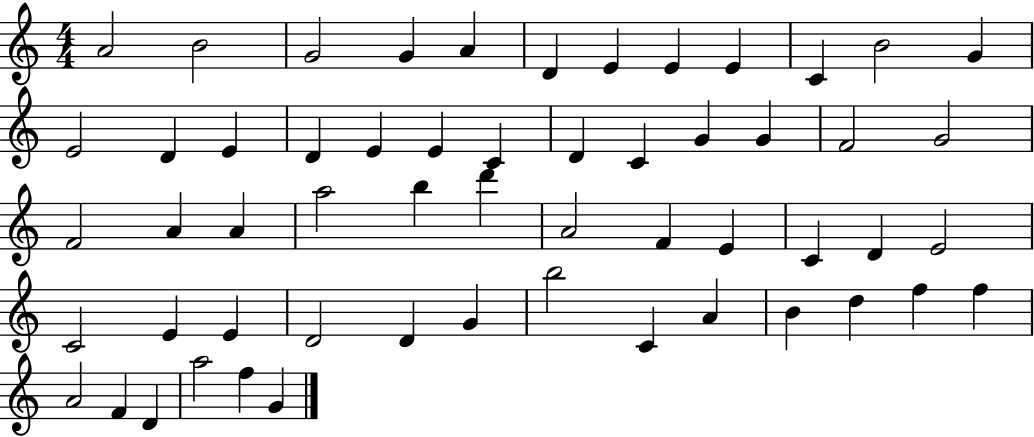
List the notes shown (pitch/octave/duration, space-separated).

A4/h B4/h G4/h G4/q A4/q D4/q E4/q E4/q E4/q C4/q B4/h G4/q E4/h D4/q E4/q D4/q E4/q E4/q C4/q D4/q C4/q G4/q G4/q F4/h G4/h F4/h A4/q A4/q A5/h B5/q D6/q A4/h F4/q E4/q C4/q D4/q E4/h C4/h E4/q E4/q D4/h D4/q G4/q B5/h C4/q A4/q B4/q D5/q F5/q F5/q A4/h F4/q D4/q A5/h F5/q G4/q